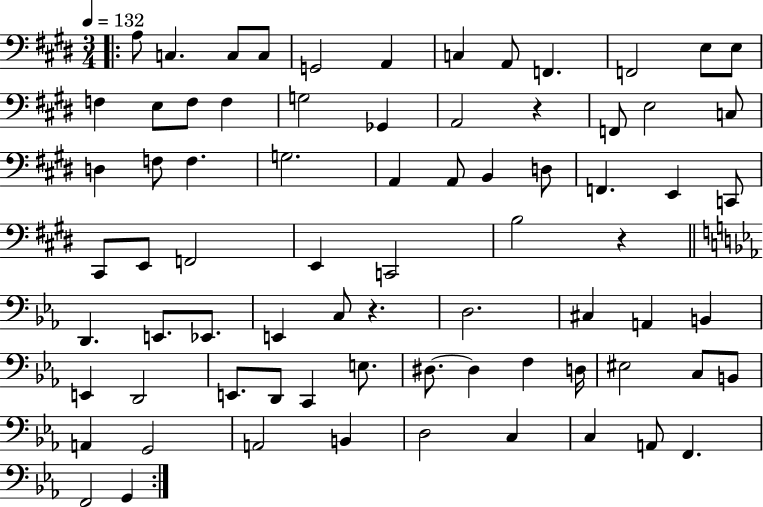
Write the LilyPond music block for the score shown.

{
  \clef bass
  \numericTimeSignature
  \time 3/4
  \key e \major
  \tempo 4 = 132
  \repeat volta 2 { \bar ".|:" a8 c4. c8 c8 | g,2 a,4 | c4 a,8 f,4. | f,2 e8 e8 | \break f4 e8 f8 f4 | g2 ges,4 | a,2 r4 | f,8 e2 c8 | \break d4 f8 f4. | g2. | a,4 a,8 b,4 d8 | f,4. e,4 c,8 | \break cis,8 e,8 f,2 | e,4 c,2 | b2 r4 | \bar "||" \break \key ees \major d,4. e,8. ees,8. | e,4 c8 r4. | d2. | cis4 a,4 b,4 | \break e,4 d,2 | e,8. d,8 c,4 e8. | dis8.~ dis4 f4 d16 | eis2 c8 b,8 | \break a,4 g,2 | a,2 b,4 | d2 c4 | c4 a,8 f,4. | \break f,2 g,4 | }
}